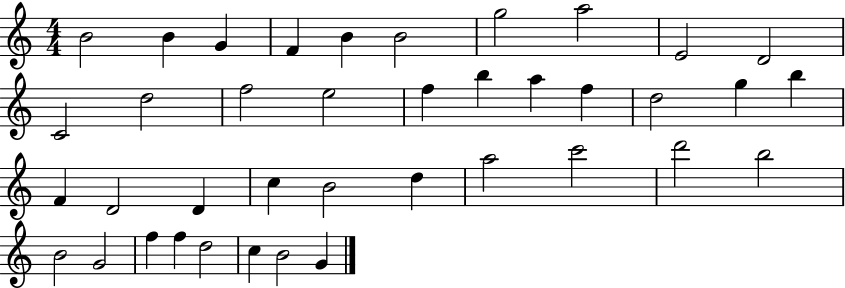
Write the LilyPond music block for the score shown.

{
  \clef treble
  \numericTimeSignature
  \time 4/4
  \key c \major
  b'2 b'4 g'4 | f'4 b'4 b'2 | g''2 a''2 | e'2 d'2 | \break c'2 d''2 | f''2 e''2 | f''4 b''4 a''4 f''4 | d''2 g''4 b''4 | \break f'4 d'2 d'4 | c''4 b'2 d''4 | a''2 c'''2 | d'''2 b''2 | \break b'2 g'2 | f''4 f''4 d''2 | c''4 b'2 g'4 | \bar "|."
}